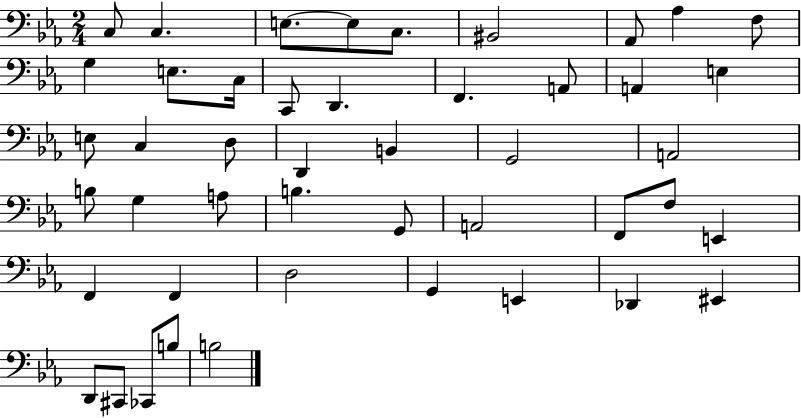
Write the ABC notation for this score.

X:1
T:
M:2/4
L:1/8
K:Eb clef=bass
C, C,3 | =E,3/2- =E, C,3/2 | ^B,,4 | A,, A,2 F, |
G,2 =E,3/2 C,/2 | C,, D,,3 | F,,3 =A,, | =A,,2 =E,2 |
=E, C,2 D, | D,,2 =B,,2 | G,,4 | =A,,4 |
=B, G,2 =A, | =B,3 G,, | =A,,4 | F,, F, =E,,2 |
F,,2 F,,2 | D,4 | G,,2 =E,,2 | _D,,2 ^E,,2 |
D,, ^C,, _C,, =B, | =B,4 |]